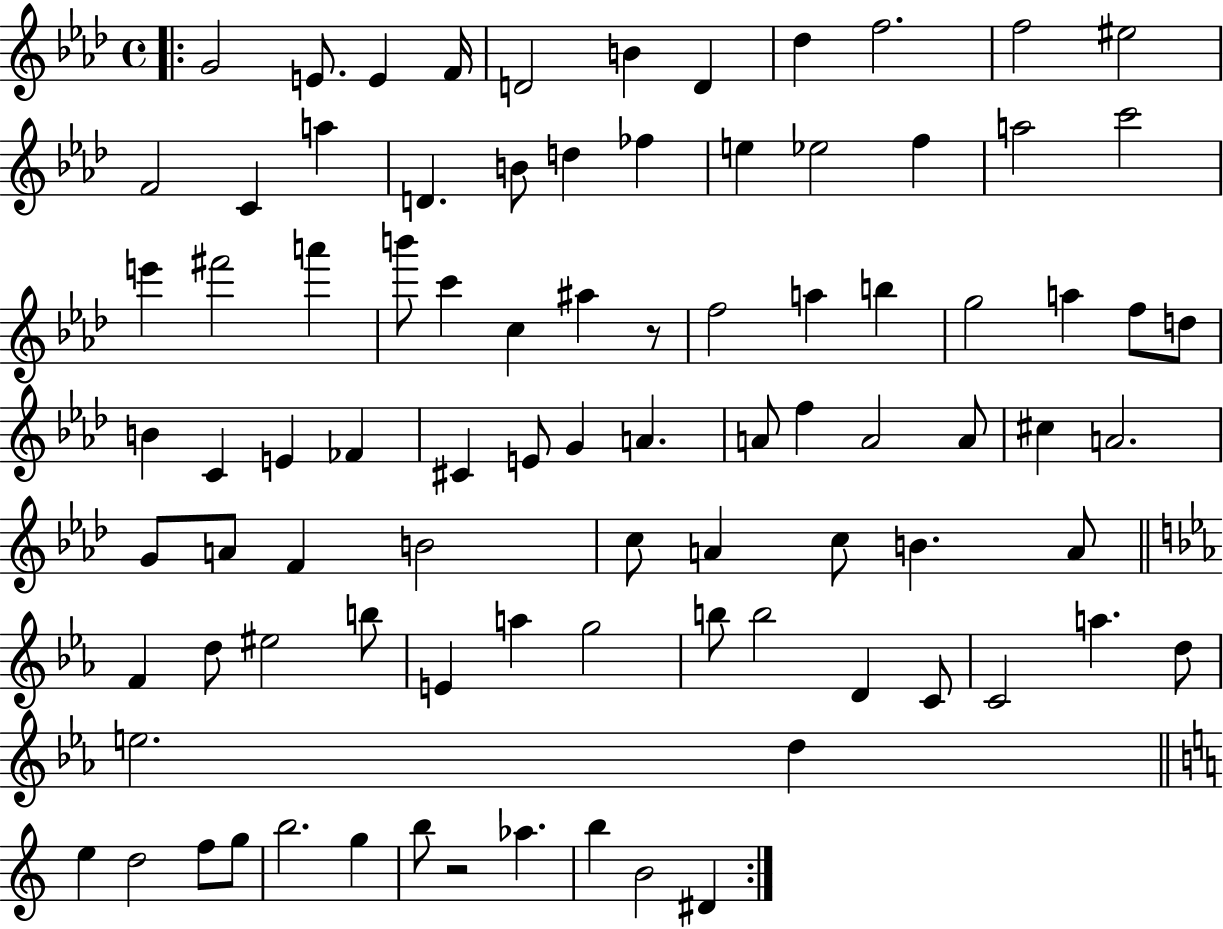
X:1
T:
M:C
L:1/8
K:Ab
|: G4 =E3/2 =E2 F/2 | =D4 =B2 =D2 | d2 f6 | f4 ^e4 |
F4 C2 =a2 | =D3 =B =d2 _f2 | =e2 _e4 f2 | =a4 c'4 |
=e'2 ^f'4 =a'2 | =b' c'2 c2 ^a2 z | f4 =a2 =b2 | g4 =a2 f =d |
=B2 C2 =E2 _F2 | ^C2 =E G2 =A3 | =A f2 =A4 =A | ^c2 =A6 |
G =A F2 =B4 | c =A2 c =B3 =A ||
K:Eb
F2 d ^e4 =b | =E2 =a2 g4 | =b =b4 D2 C | C4 =a3 d |
=e6 d2 ||
K:Am
e2 d4 f g | b6 g2 | b z4 _a3 | b2 B4 ^D2 :|